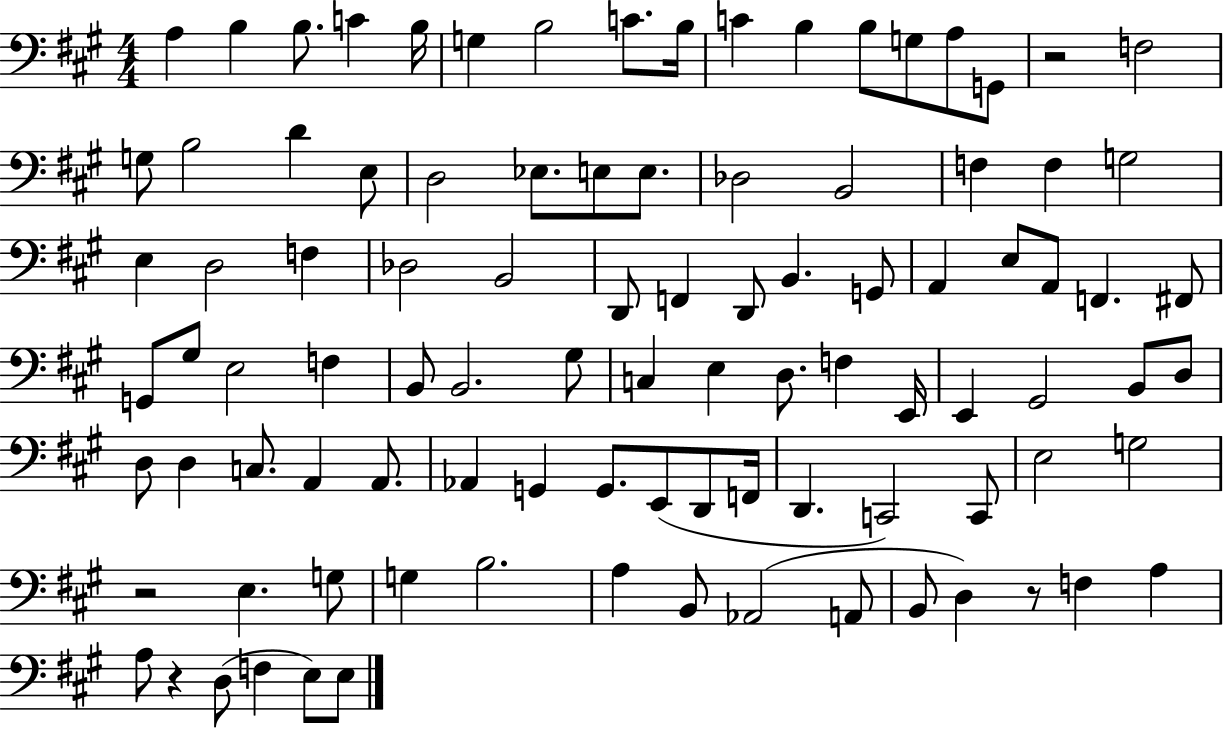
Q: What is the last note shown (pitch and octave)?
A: E3